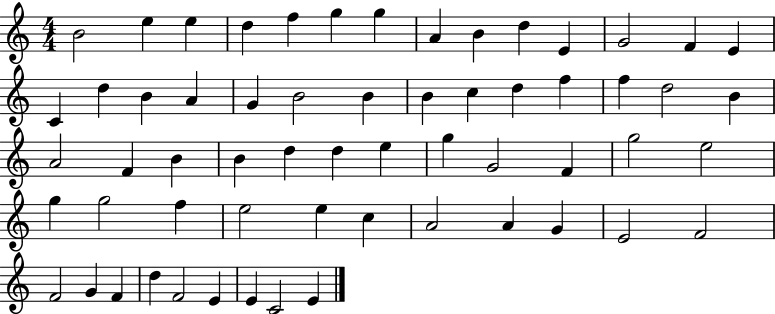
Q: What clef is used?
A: treble